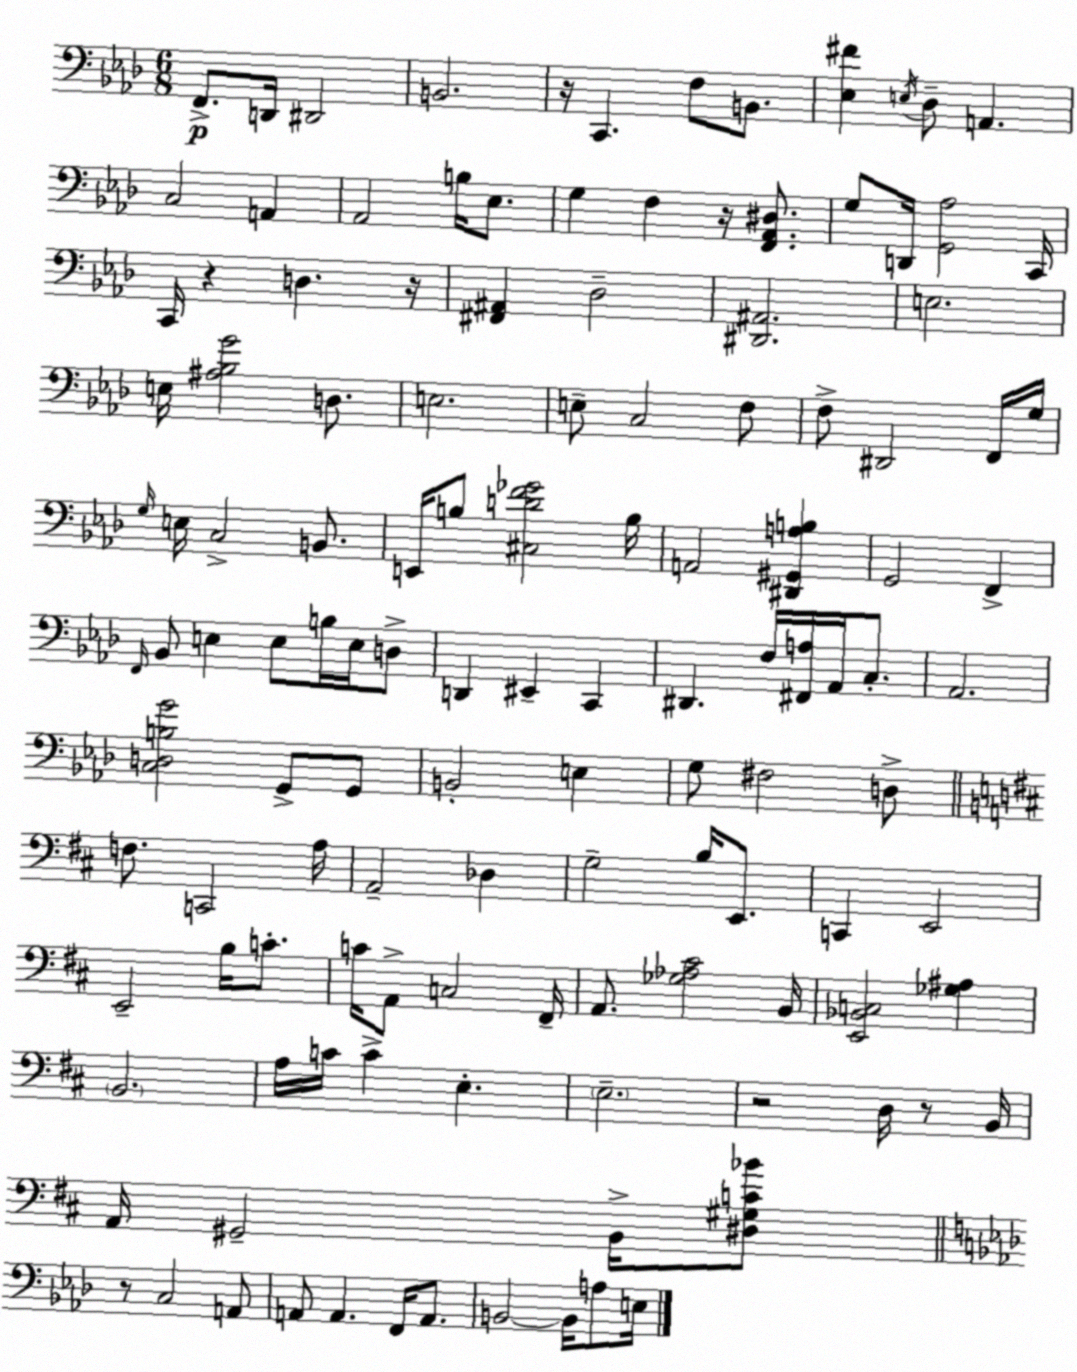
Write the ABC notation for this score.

X:1
T:
M:6/8
L:1/8
K:Ab clef=bass
!p!!accent!F,,3/2 =D,,/2 ^D,,4 | =B,,6 | z/2 C,,3 F, =B,,3/2 | [E,^F]2 {/=E,/2} !tenuto!D, =A,,3 |
C,4 =A,,2 | A,,4 =B,/2 E,3/2 | G,2 F,2 z/2 [F,,A,,^D,]3/2 | G, =D,,/2 [G,,A,]4 C,,/2 |
C,,/2 z2 =D,3 z/2 | [^F,,^A,,]2 !tenuto!D,4 | [^D,,^A,,]6 | =E,6 |
=E,/2 [^A,B,G]4 =D,3/2 | =E,6 | !tenuto!=E, C,4 F, | !accent!F, ^D,,4 F,,/2 G,/2 |
{G,/2} =E,/2 !accent!C,4 =B,,3/2 | =E,,/2 =B, [^C,=DF_G]4 =B,/2 | =A,,4 [^D,,^G,,=A,=B,]2 | G,,4 !accent!F,,2 |
{F,,/2} B,, =E,2 =E, =B,/2 =E,/2 !accent!=D, | =D,,2 !tenuto!^E,,2 C,,2 | ^D,,3 F,/2 [^F,,=A,]/2 _A,,/2 .C,3/2 | A,,6 |
[C,=D,=B,G]4 !accent!G,, G,, | .=B,,4 =E,2 | G, ^F,4 !accent!=D, ||
K:Bm clef=bass
=F,3/2 =C,,4 A,/2 | !tenuto!A,,4 _D,2 | !tenuto!G,4 B,/2 E,,3/2 | =C,,2 E,,4 |
!tenuto!E,,4 B,/2 .=C3/2 | =C/2 !accent!A,, =C,4 !tenuto!F,,/2 | A,,3/2 [_G,_A,C]4 B,,/2 | [E,,_B,,=C,]4 [_G,^A,]2 |
B,,6 | A,/2 =C/2 !accent!=C2 .E,3 | !tenuto!E,6 | z4 D,/2 z B,,/2 |
A,,/2 !tenuto!^G,,4 !accent!B,,/2 [^D,^G,=C_B] ||
K:Fm clef=bass
z C,4 =A,, | =A,, =A,,3 F,,/2 =A,,3/2 | =B,,4- =B,,/2 =A, =E,/2 |]